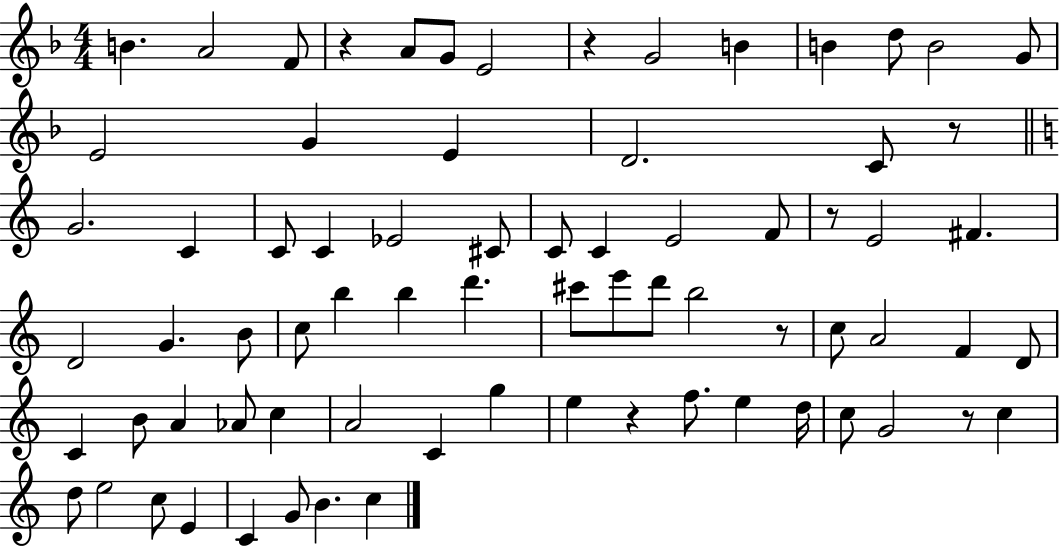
B4/q. A4/h F4/e R/q A4/e G4/e E4/h R/q G4/h B4/q B4/q D5/e B4/h G4/e E4/h G4/q E4/q D4/h. C4/e R/e G4/h. C4/q C4/e C4/q Eb4/h C#4/e C4/e C4/q E4/h F4/e R/e E4/h F#4/q. D4/h G4/q. B4/e C5/e B5/q B5/q D6/q. C#6/e E6/e D6/e B5/h R/e C5/e A4/h F4/q D4/e C4/q B4/e A4/q Ab4/e C5/q A4/h C4/q G5/q E5/q R/q F5/e. E5/q D5/s C5/e G4/h R/e C5/q D5/e E5/h C5/e E4/q C4/q G4/e B4/q. C5/q